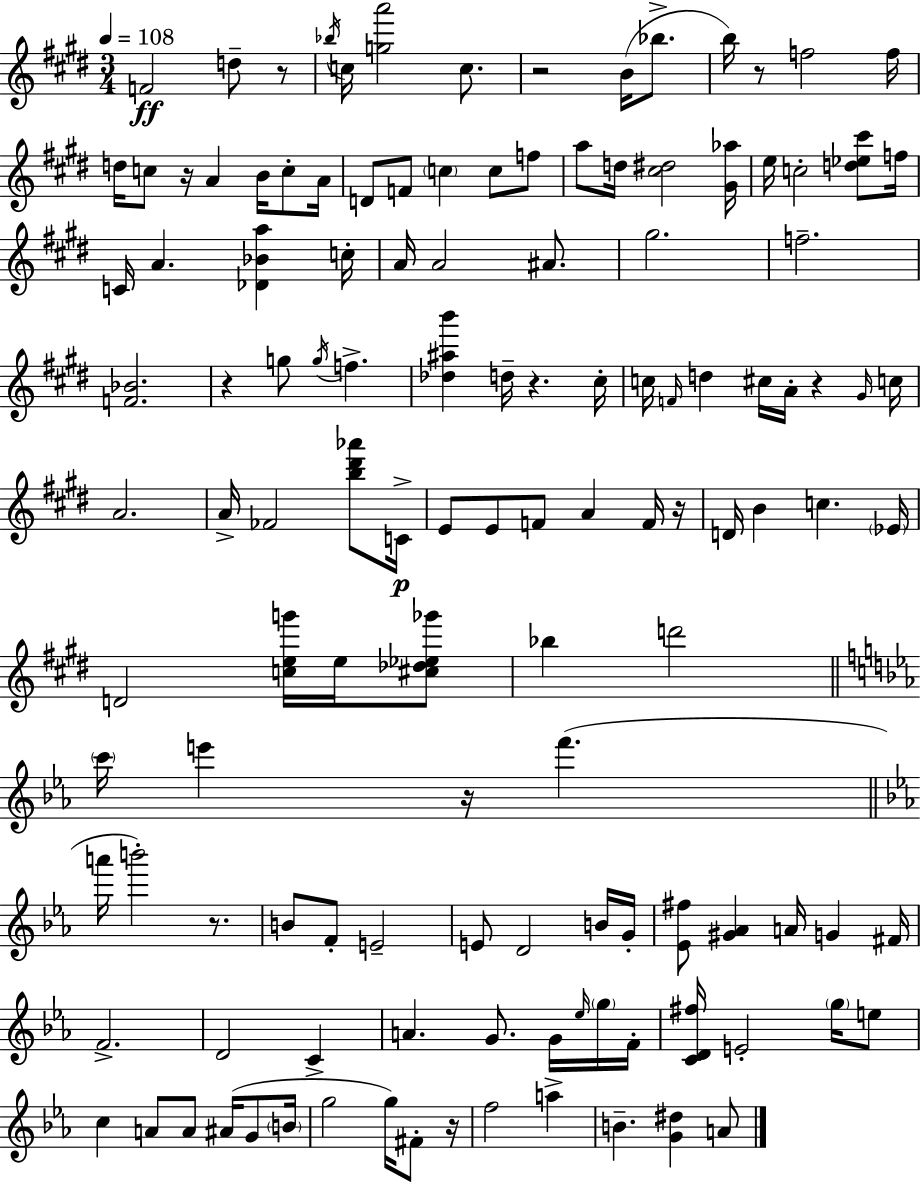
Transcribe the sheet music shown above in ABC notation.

X:1
T:
M:3/4
L:1/8
Q:1/4=108
K:E
!ff!=F4 !tenuto!=d z | {/_b/2} =c/2 [=ga']4 =c3/2 | z4 (B/2 !accent!_b3/2 | b/2) z =f4 =f/2 |
=d/2 =c z/2 A2 B/2 .=c A/2 | =D =F =c2 =c =f | a =d/2 [c^d]4 [G_a]/2 | e/2 .=c4 [=d_e^c'] =f/2 |
=C/2 A3 [_D_Ba]2 .=c/2 | A/2 A4 ^A3/2 | g6 | !tenuto!=f6 |
[=F_B]6 | z2 =g {/=g/2} !accent!=f3 | [_d^ab']2 !tenuto!=d/2 z3 .c/2 | =c/2 {=F/2} =d2 ^c/2 .A/2 z2 {G/2} =c/2 |
A6 | !accent!A/2 _F4 [bd'_a'] !p!!accent!=C/2 | E E =F A2 =F/2 z/2 | =D/2 B2 =c3 _E/2 |
=D4 [=ce=g']/2 e/2 [^c_d_e_g'] | _b2 =d'4 ||
K:Eb
c'/2 =e'2 z/2 (f'3 ||
K:Cm
=a'/2 .=b'4) z3/2 | =B .F !tenuto!=E4 | =E D4 =B/2 .G/2 | [E^f] [^GA]2 =A/2 =G2 ^F/2 |
!accent!F6 | D4 !accent!C2 | =A3 G3/2 G/2 {e/2} g/2 .F/2 | [CD^f]/2 .=E4 g/2 =e |
c2 =A =A (^A/2 G =B/2 | g4 g/2) .^F z/2 | f4 !accent!=a2 | !tenuto!=B3 [G^d]2 =A |]